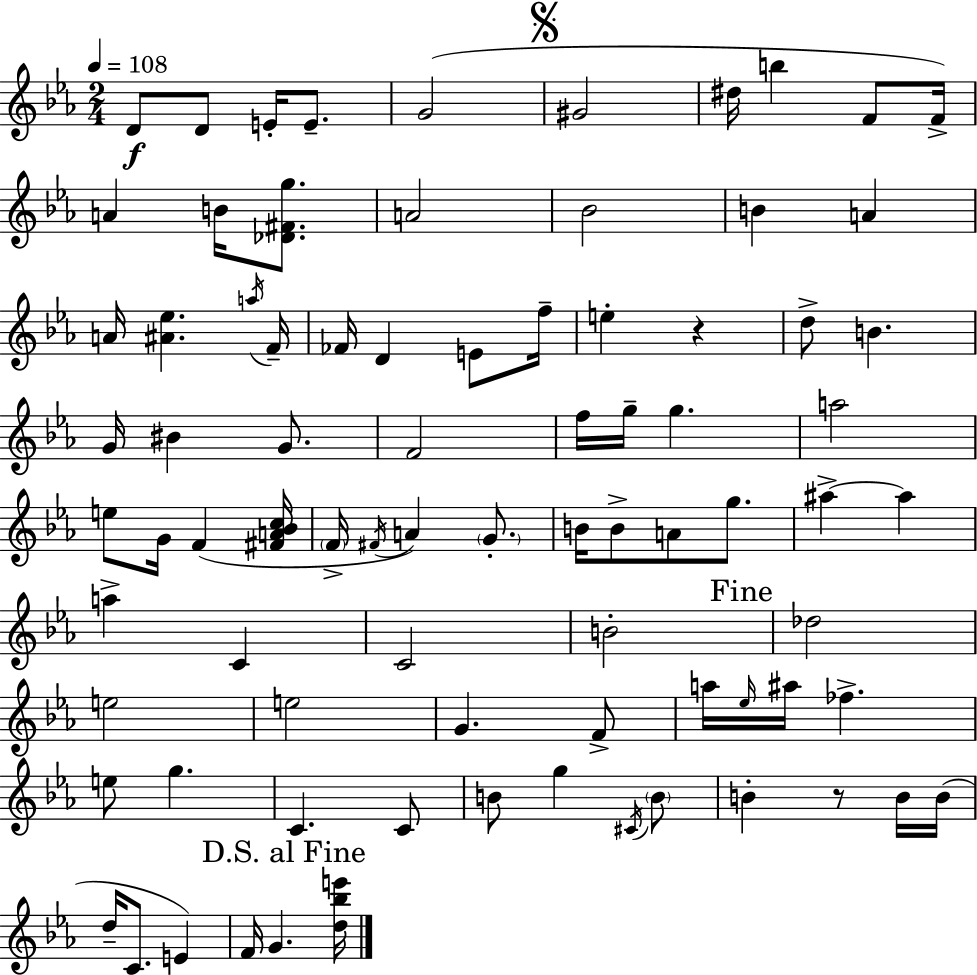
D4/e D4/e E4/s E4/e. G4/h G#4/h D#5/s B5/q F4/e F4/s A4/q B4/s [Db4,F#4,G5]/e. A4/h Bb4/h B4/q A4/q A4/s [A#4,Eb5]/q. {A5/s} F4/s Fb4/s D4/q E4/e F5/s E5/q R/q D5/e B4/q. G4/s B#4/q G4/e. F4/h F5/s G5/s G5/q. A5/h E5/e G4/s F4/q [F#4,A4,Bb4,C5]/s F4/s {F#4/s} A4/q G4/e. B4/s B4/e A4/e G5/e. A#5/q A#5/q A5/q C4/q C4/h B4/h Db5/h E5/h E5/h G4/q. F4/e A5/s {Eb5/s} A#5/s Fb5/q. E5/e G5/q. C4/q. C4/e B4/e G5/q {C#4/s} B4/e B4/q R/e B4/s B4/s D5/s C4/e. E4/q F4/s G4/q. [D5,Bb5,E6]/s